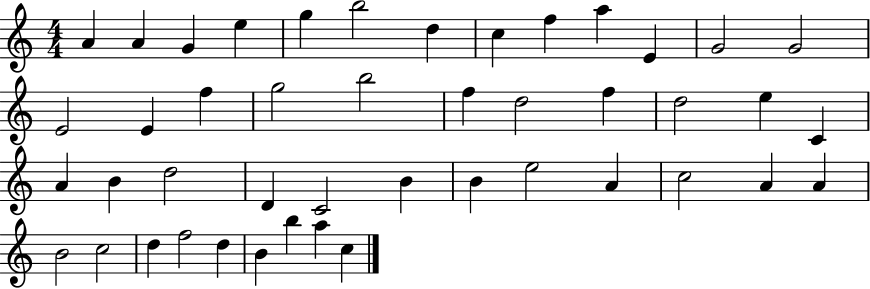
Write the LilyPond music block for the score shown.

{
  \clef treble
  \numericTimeSignature
  \time 4/4
  \key c \major
  a'4 a'4 g'4 e''4 | g''4 b''2 d''4 | c''4 f''4 a''4 e'4 | g'2 g'2 | \break e'2 e'4 f''4 | g''2 b''2 | f''4 d''2 f''4 | d''2 e''4 c'4 | \break a'4 b'4 d''2 | d'4 c'2 b'4 | b'4 e''2 a'4 | c''2 a'4 a'4 | \break b'2 c''2 | d''4 f''2 d''4 | b'4 b''4 a''4 c''4 | \bar "|."
}